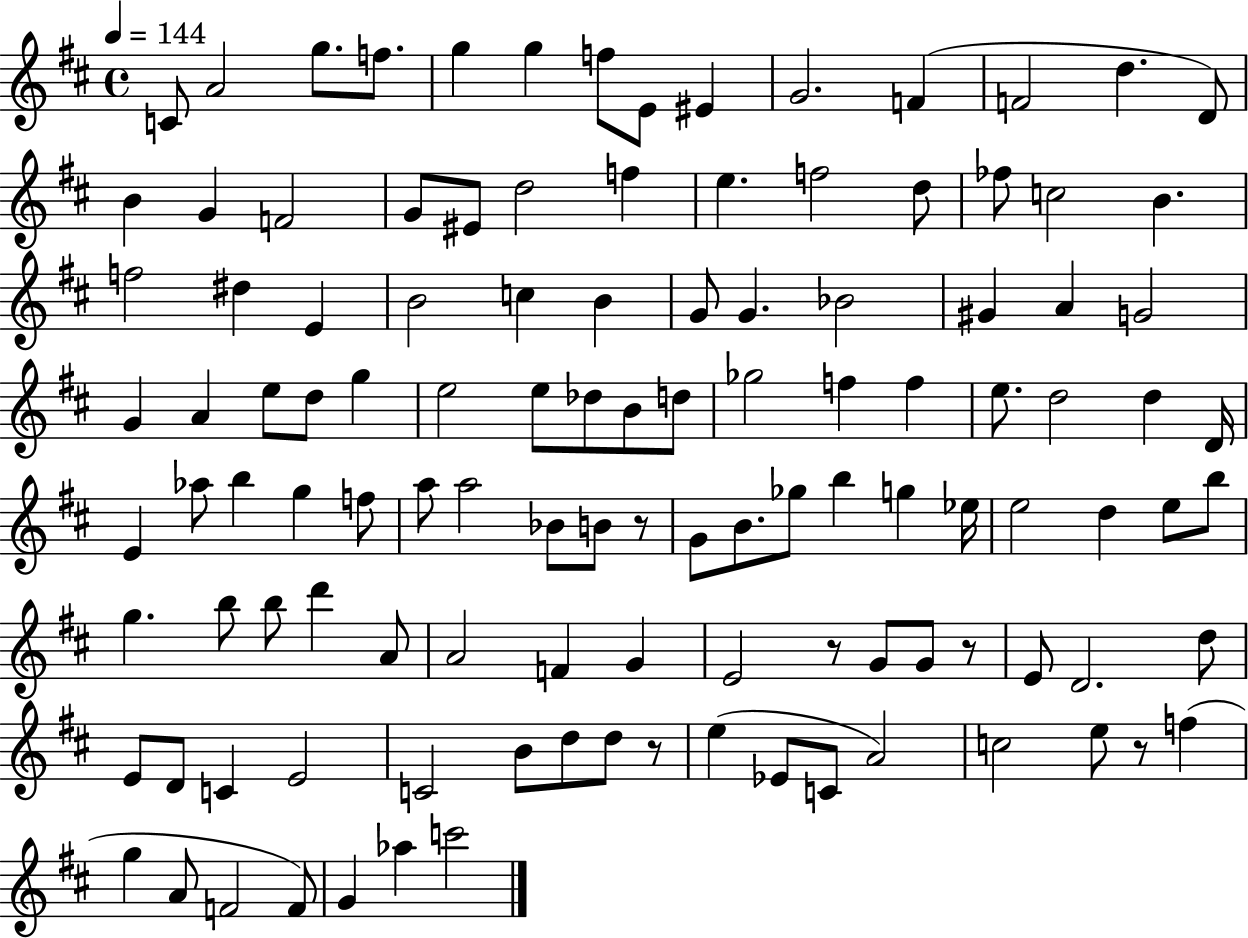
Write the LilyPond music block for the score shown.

{
  \clef treble
  \time 4/4
  \defaultTimeSignature
  \key d \major
  \tempo 4 = 144
  c'8 a'2 g''8. f''8. | g''4 g''4 f''8 e'8 eis'4 | g'2. f'4( | f'2 d''4. d'8) | \break b'4 g'4 f'2 | g'8 eis'8 d''2 f''4 | e''4. f''2 d''8 | fes''8 c''2 b'4. | \break f''2 dis''4 e'4 | b'2 c''4 b'4 | g'8 g'4. bes'2 | gis'4 a'4 g'2 | \break g'4 a'4 e''8 d''8 g''4 | e''2 e''8 des''8 b'8 d''8 | ges''2 f''4 f''4 | e''8. d''2 d''4 d'16 | \break e'4 aes''8 b''4 g''4 f''8 | a''8 a''2 bes'8 b'8 r8 | g'8 b'8. ges''8 b''4 g''4 ees''16 | e''2 d''4 e''8 b''8 | \break g''4. b''8 b''8 d'''4 a'8 | a'2 f'4 g'4 | e'2 r8 g'8 g'8 r8 | e'8 d'2. d''8 | \break e'8 d'8 c'4 e'2 | c'2 b'8 d''8 d''8 r8 | e''4( ees'8 c'8 a'2) | c''2 e''8 r8 f''4( | \break g''4 a'8 f'2 f'8) | g'4 aes''4 c'''2 | \bar "|."
}